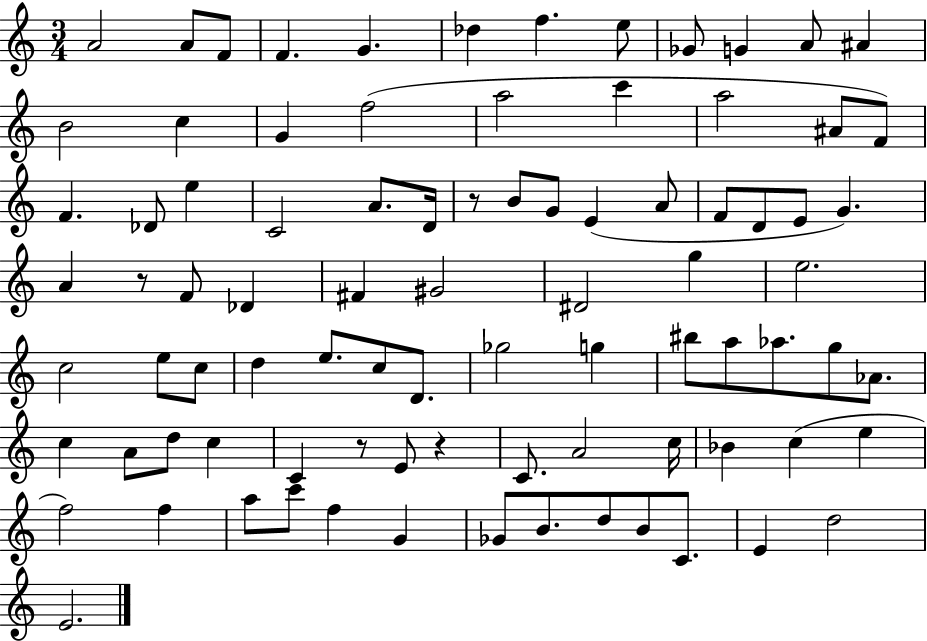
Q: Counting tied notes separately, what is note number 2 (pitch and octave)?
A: A4